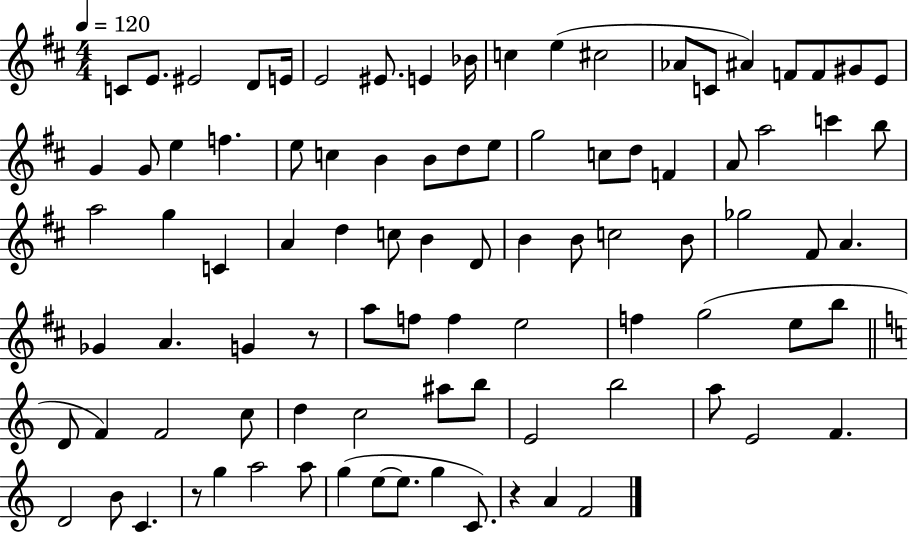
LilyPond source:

{
  \clef treble
  \numericTimeSignature
  \time 4/4
  \key d \major
  \tempo 4 = 120
  c'8 e'8. eis'2 d'8 e'16 | e'2 eis'8. e'4 bes'16 | c''4 e''4( cis''2 | aes'8 c'8 ais'4) f'8 f'8 gis'8 e'8 | \break g'4 g'8 e''4 f''4. | e''8 c''4 b'4 b'8 d''8 e''8 | g''2 c''8 d''8 f'4 | a'8 a''2 c'''4 b''8 | \break a''2 g''4 c'4 | a'4 d''4 c''8 b'4 d'8 | b'4 b'8 c''2 b'8 | ges''2 fis'8 a'4. | \break ges'4 a'4. g'4 r8 | a''8 f''8 f''4 e''2 | f''4 g''2( e''8 b''8 | \bar "||" \break \key c \major d'8 f'4) f'2 c''8 | d''4 c''2 ais''8 b''8 | e'2 b''2 | a''8 e'2 f'4. | \break d'2 b'8 c'4. | r8 g''4 a''2 a''8 | g''4( e''8~ e''8. g''4 c'8.) | r4 a'4 f'2 | \break \bar "|."
}